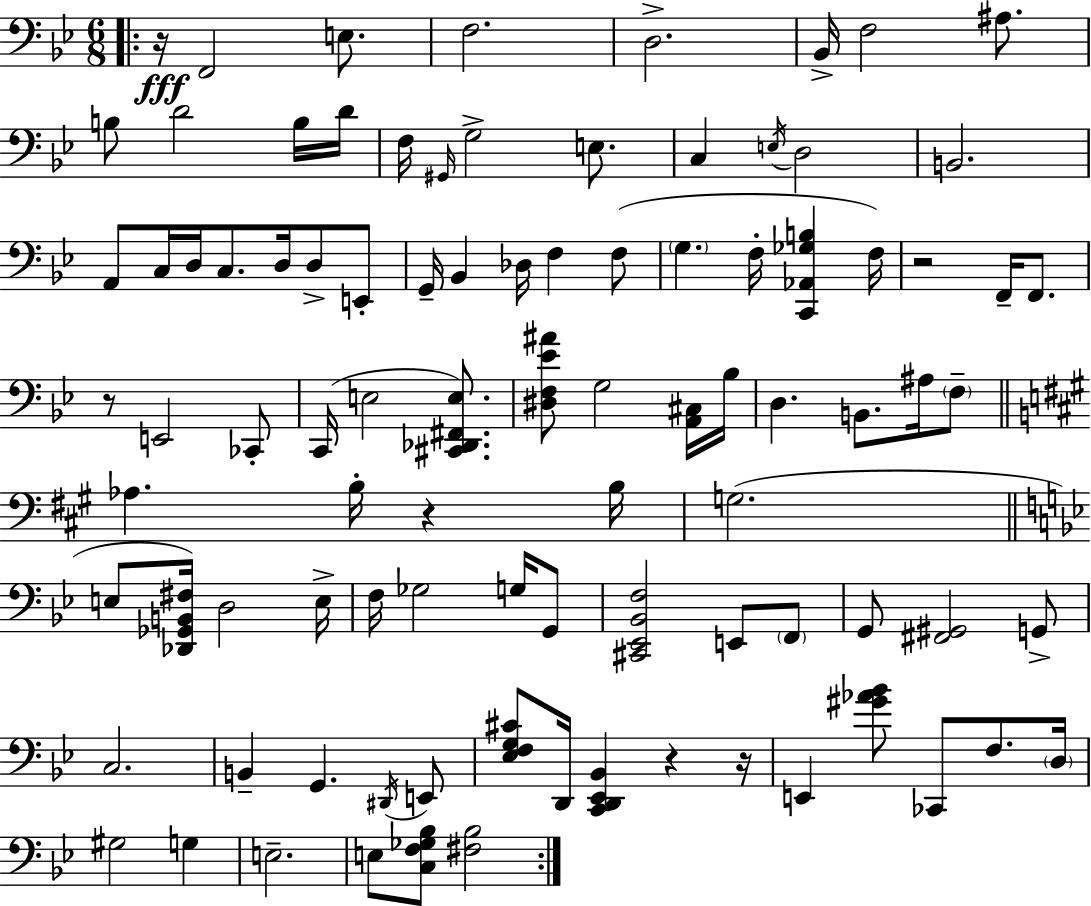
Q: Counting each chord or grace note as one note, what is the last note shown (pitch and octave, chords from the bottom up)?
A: [F#3,Bb3]